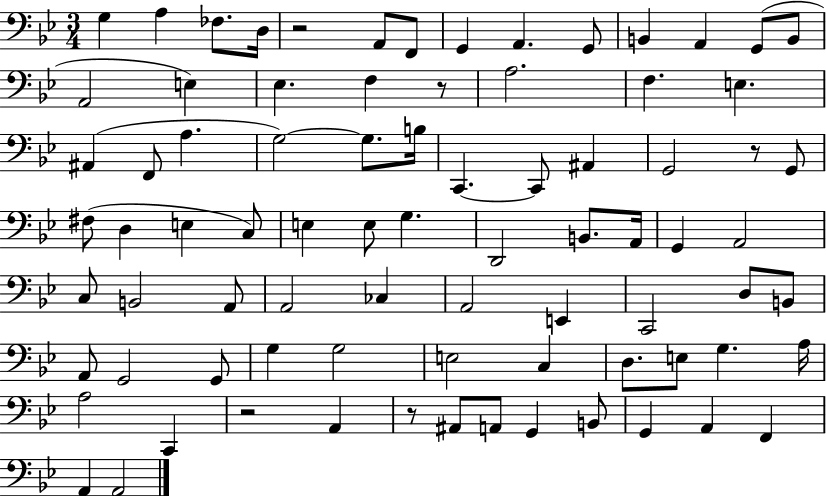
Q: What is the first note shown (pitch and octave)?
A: G3